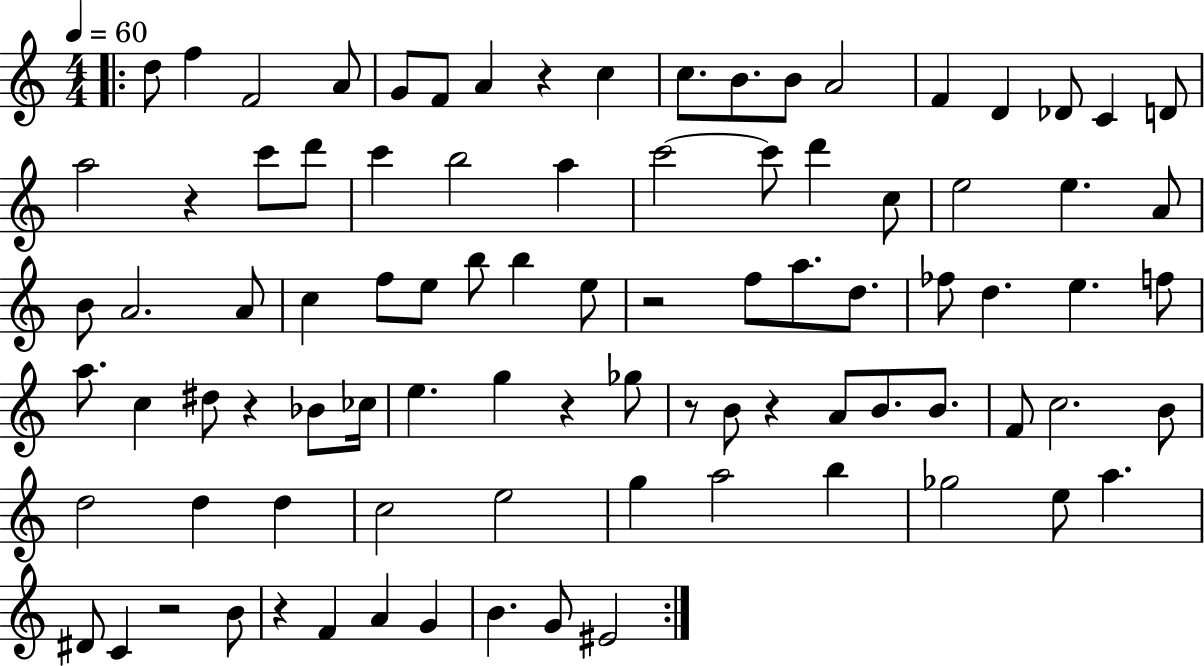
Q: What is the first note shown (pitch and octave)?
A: D5